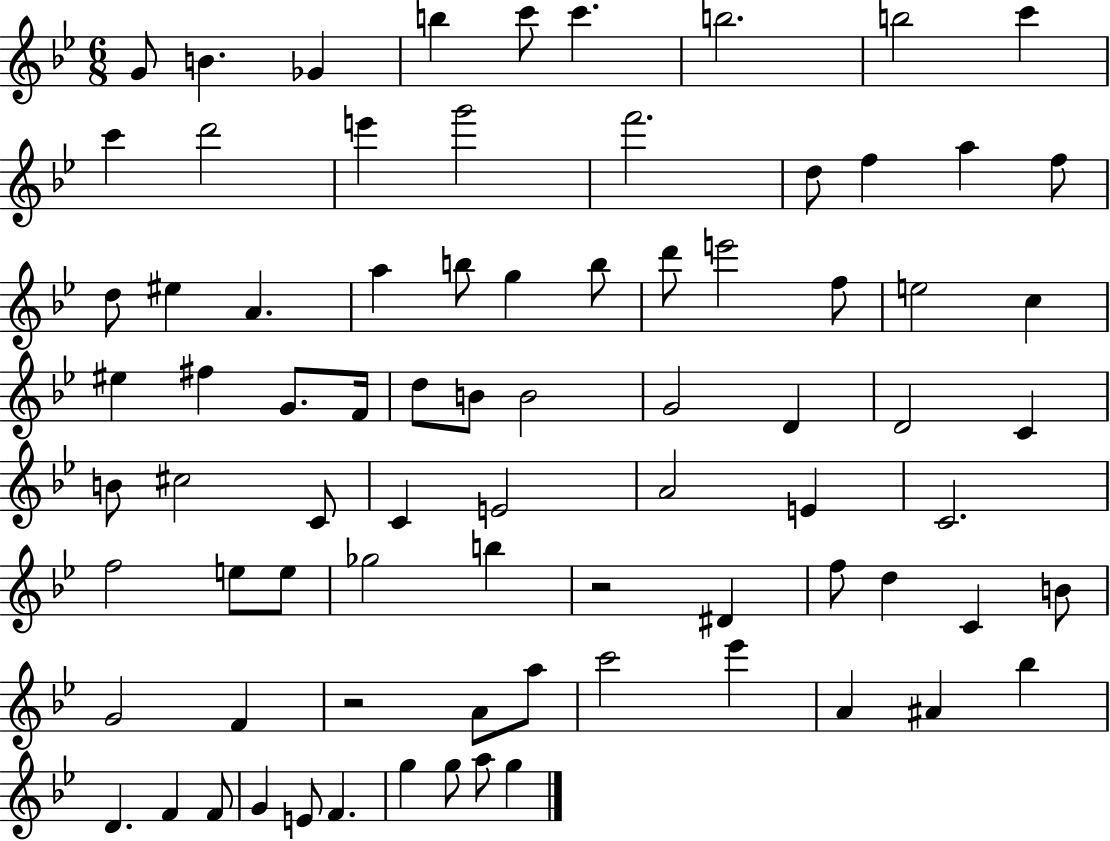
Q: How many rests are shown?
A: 2